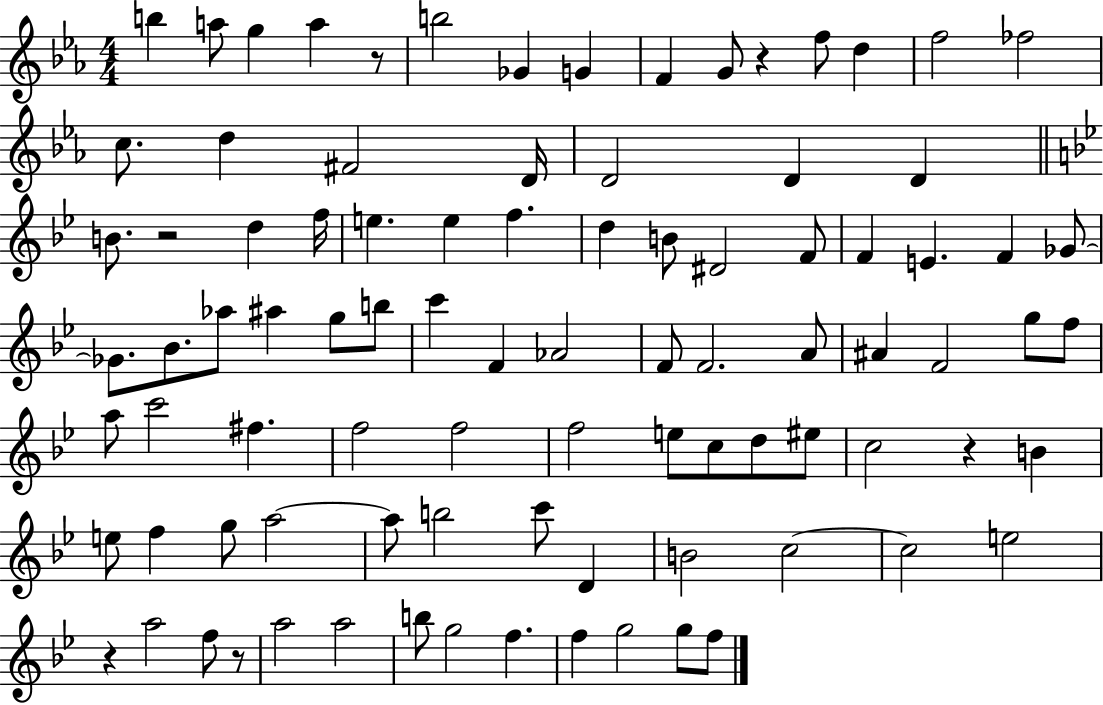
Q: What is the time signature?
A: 4/4